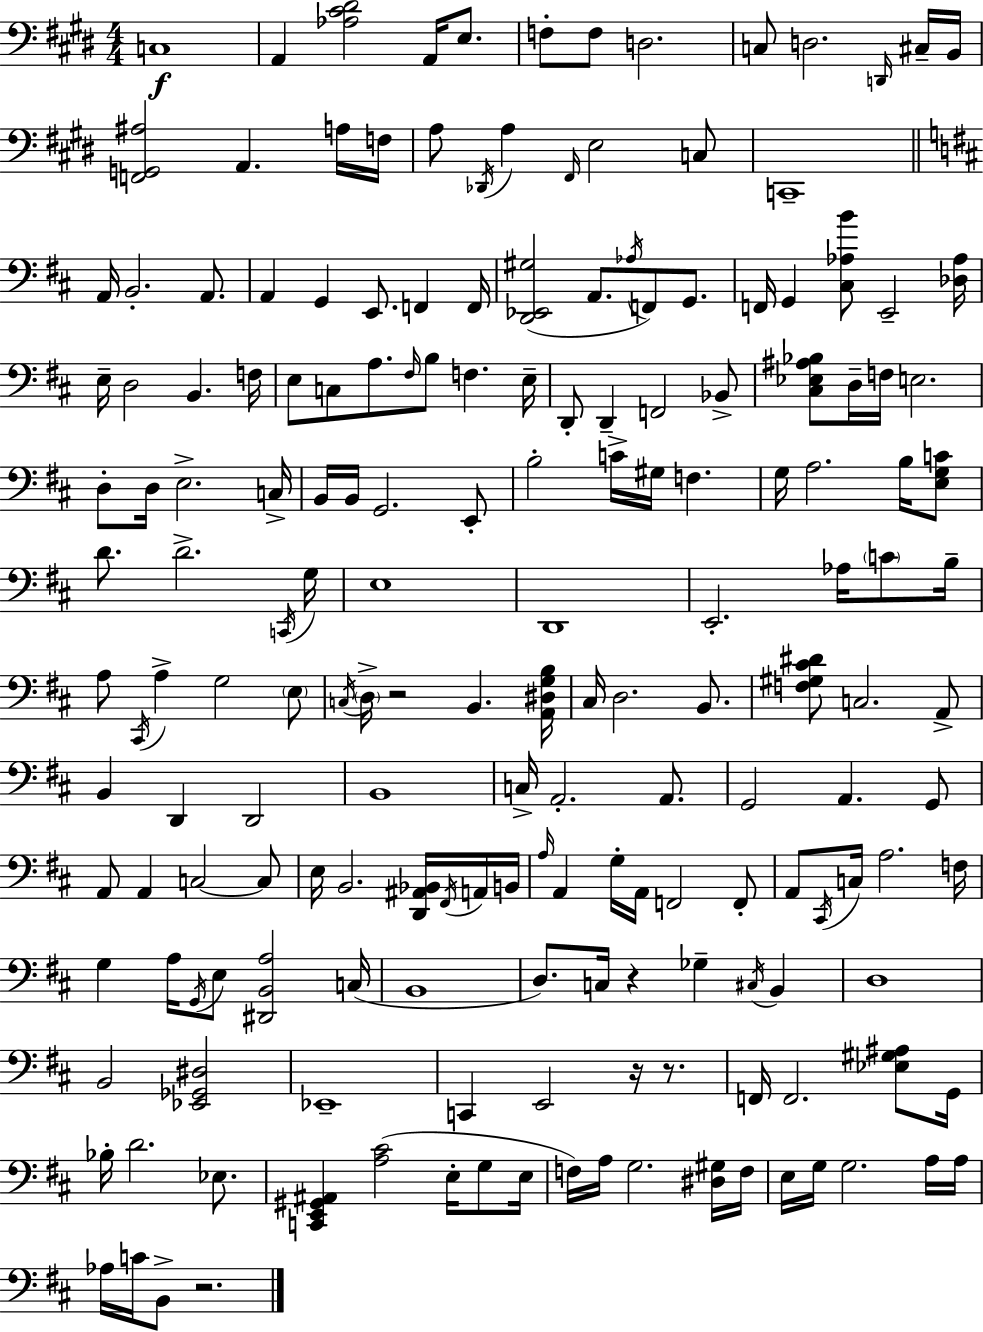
C3/w A2/q [Ab3,C#4,D#4]/h A2/s E3/e. F3/e F3/e D3/h. C3/e D3/h. {D2/s} C#3/s B2/s [F2,G2,A#3]/h A2/q. A3/s F3/s A3/e {Db2/s} A3/q {F#2/s} E3/h C3/e C2/w A2/s B2/h. A2/e. A2/q G2/q E2/e. F2/q F2/s [D2,Eb2,G#3]/h A2/e. {Ab3/s} F2/e G2/e. F2/s G2/q [C#3,Ab3,B4]/e E2/h [Db3,Ab3]/s E3/s D3/h B2/q. F3/s E3/e C3/e A3/e. {F#3/s} B3/e F3/q. E3/s D2/e D2/q F2/h Bb2/e [C#3,Eb3,A#3,Bb3]/e D3/s F3/s E3/h. D3/e D3/s E3/h. C3/s B2/s B2/s G2/h. E2/e B3/h C4/s G#3/s F3/q. G3/s A3/h. B3/s [E3,G3,C4]/e D4/e. D4/h. {C2/s} G3/s E3/w D2/w E2/h. Ab3/s C4/e B3/s A3/e {C#2/s} A3/q G3/h E3/e {C3/s} D3/s R/h B2/q. [A2,D#3,G3,B3]/s C#3/s D3/h. B2/e. [F3,G#3,C#4,D#4]/e C3/h. A2/e B2/q D2/q D2/h B2/w C3/s A2/h. A2/e. G2/h A2/q. G2/e A2/e A2/q C3/h C3/e E3/s B2/h. [D2,A#2,Bb2]/s {F#2/s} A2/s B2/s {A3/s} A2/q G3/s A2/s F2/h F2/e A2/e {C#2/s} C3/s A3/h. F3/s G3/q A3/s {G2/s} E3/e [D#2,B2,A3]/h C3/s B2/w D3/e. C3/s R/q Gb3/q {C#3/s} B2/q D3/w B2/h [Eb2,Gb2,D#3]/h Eb2/w C2/q E2/h R/s R/e. F2/s F2/h. [Eb3,G#3,A#3]/e G2/s Bb3/s D4/h. Eb3/e. [C2,E2,G#2,A#2]/q [A3,C#4]/h E3/s G3/e E3/s F3/s A3/s G3/h. [D#3,G#3]/s F3/s E3/s G3/s G3/h. A3/s A3/s Ab3/s C4/s B2/e R/h.